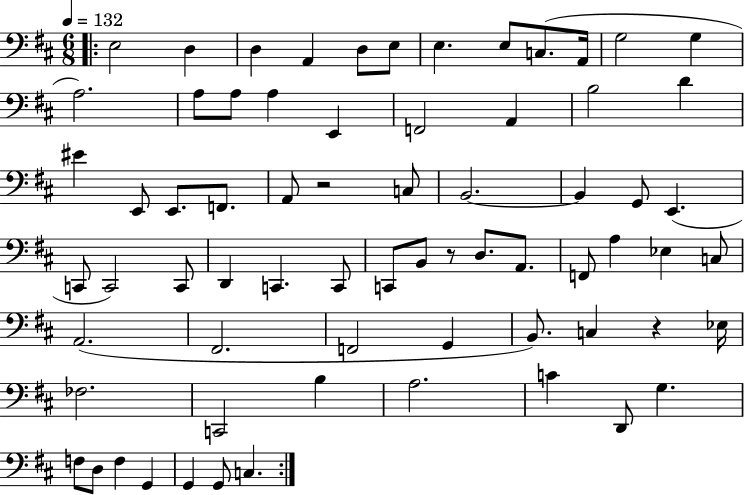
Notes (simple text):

E3/h D3/q D3/q A2/q D3/e E3/e E3/q. E3/e C3/e. A2/s G3/h G3/q A3/h. A3/e A3/e A3/q E2/q F2/h A2/q B3/h D4/q E#4/q E2/e E2/e. F2/e. A2/e R/h C3/e B2/h. B2/q G2/e E2/q. C2/e C2/h C2/e D2/q C2/q. C2/e C2/e B2/e R/e D3/e. A2/e. F2/e A3/q Eb3/q C3/e A2/h. F#2/h. F2/h G2/q B2/e. C3/q R/q Eb3/s Fb3/h. C2/h B3/q A3/h. C4/q D2/e G3/q. F3/e D3/e F3/q G2/q G2/q G2/e C3/q.